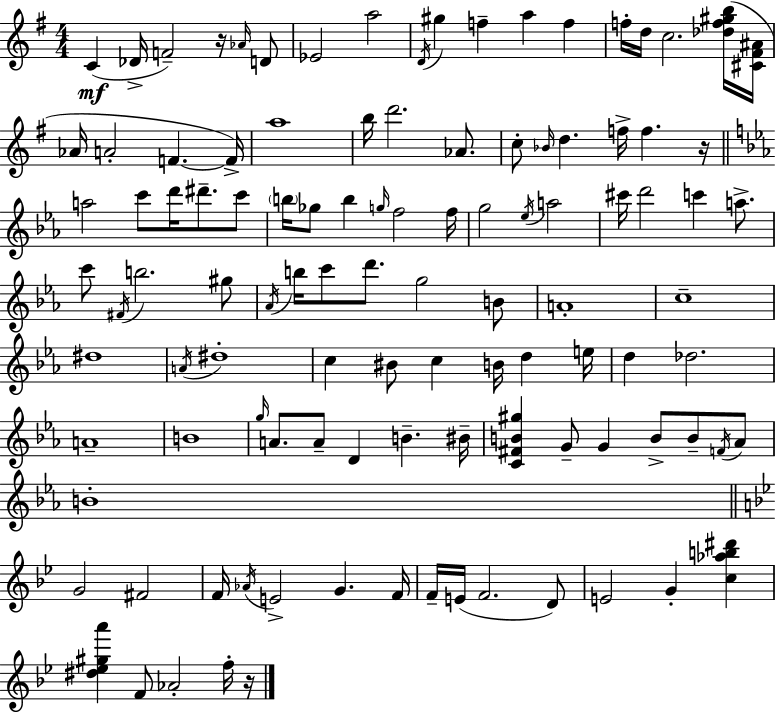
X:1
T:
M:4/4
L:1/8
K:G
(!mf!C2 !accent!_D/2 !tenuto!=F4) z/2 {_A/2} =D | _E4 a4 | {/D/2} ^g2 !tenuto!=f2 a2 =f2 | .=f/2 d/2 c6 ([_d=f^gb]/2 [^C^F^A]/2 |
_A/2 .=A4 =F3- !accent!=F/2) | a8 | b/2 d'6 _A3/2 | .c {_B/2} d3 !accent!=f/2 =f3 z/2 ||
K:Cm
=a4 c' d'/2 !tenuto!^d'3/2 c' | =b/2 _g =b2 {=g/2} f4 f/2 | g4 {/e/2} =a4 | ^c'/2 d'4 =c'2 !accent!=a3/2 |
c' {/^F/2} =b6 ^g | {/A/2} =b/2 c' d'3/2 g4 =B | .=A8 | !tenuto!c8 |
^d8 | {/=A/2} .^d8 | c2 ^B c2 =B/2 d2 =e/2 | d2 _d6 |
!tenuto!=A8 | =B8 | {g/2} =A3/2 !tenuto!=A D2 !tenuto!=B3 !tenuto!^B/2 | [C^F=B^g]2 !tenuto!=G =G2 !accent!=B !tenuto!=B {/=F/2} A |
.=B8 ||
K:Gm
G4 ^F4 | F/2 {/_A/2} !accent!=E4 G3 F/2 | !tenuto!F/2 (=E/2 F6 D) | =E4 .G2 [c_a=b^d']2 |
[^de^ga']2 F ._A4 .f/2 z/2 |]